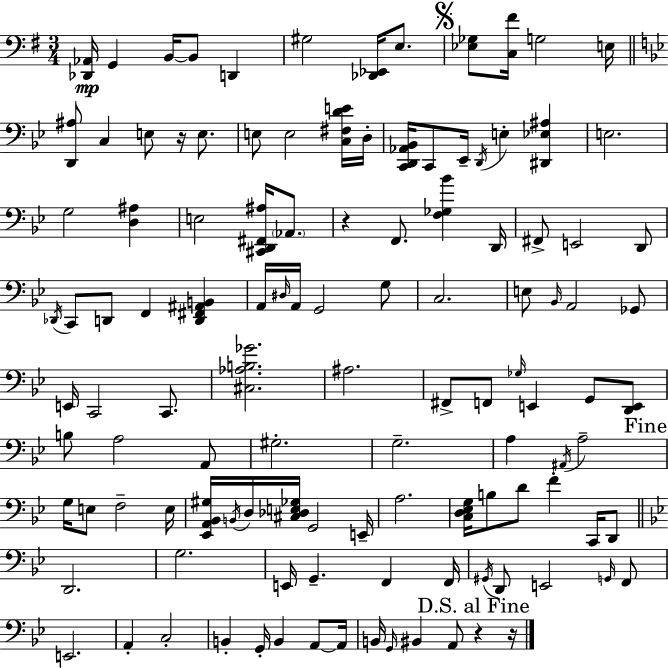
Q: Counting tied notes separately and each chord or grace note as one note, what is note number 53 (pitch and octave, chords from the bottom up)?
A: Gb2